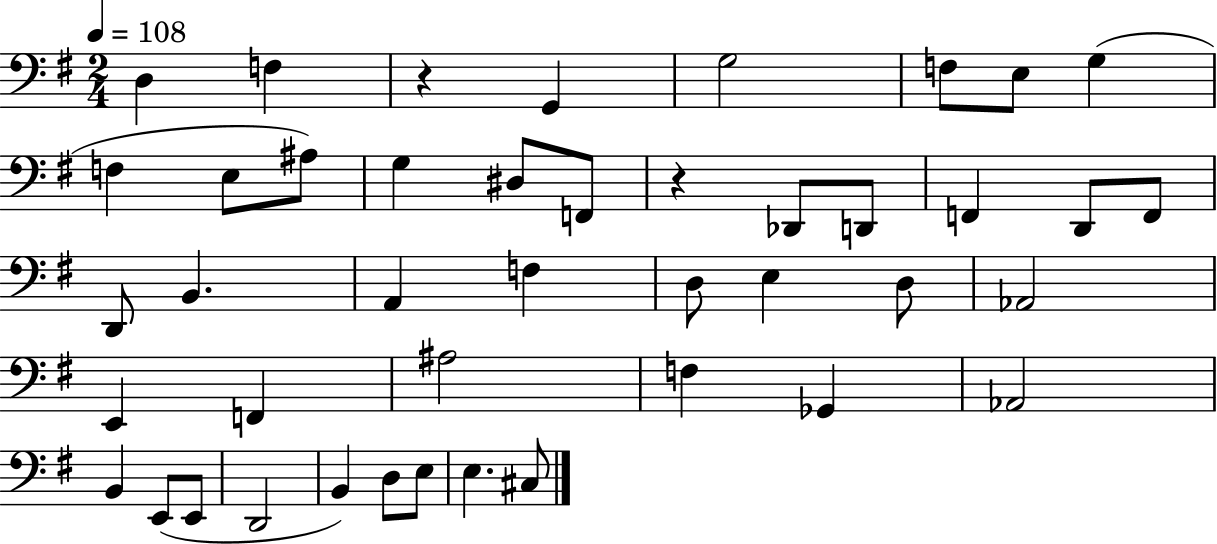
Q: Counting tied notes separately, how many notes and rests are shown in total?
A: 43